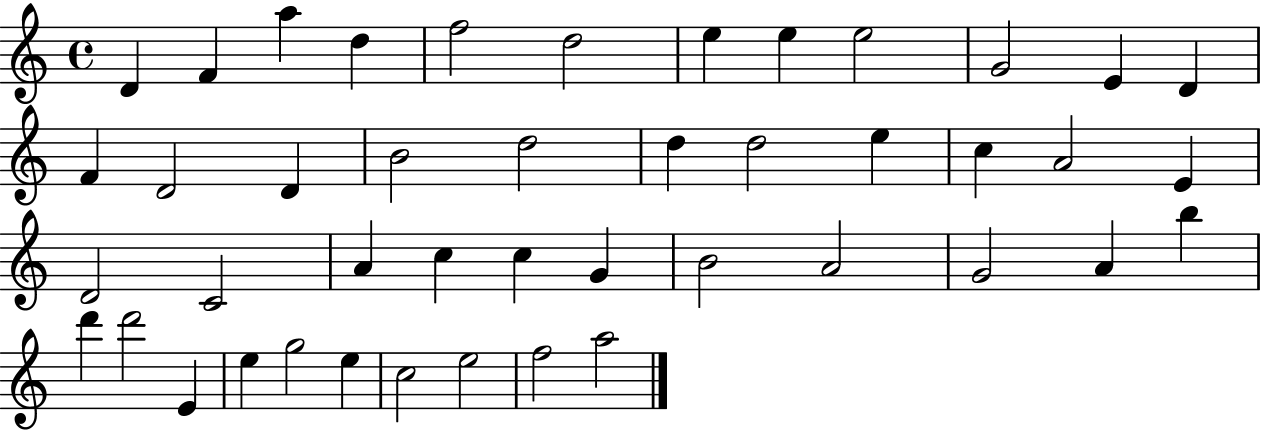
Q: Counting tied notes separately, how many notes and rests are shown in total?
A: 44